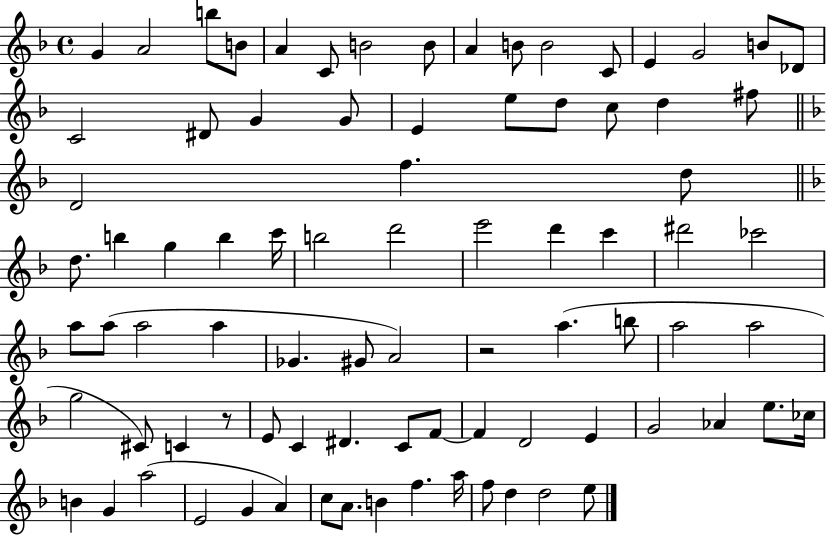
G4/q A4/h B5/e B4/e A4/q C4/e B4/h B4/e A4/q B4/e B4/h C4/e E4/q G4/h B4/e Db4/e C4/h D#4/e G4/q G4/e E4/q E5/e D5/e C5/e D5/q F#5/e D4/h F5/q. D5/e D5/e. B5/q G5/q B5/q C6/s B5/h D6/h E6/h D6/q C6/q D#6/h Cb6/h A5/e A5/e A5/h A5/q Gb4/q. G#4/e A4/h R/h A5/q. B5/e A5/h A5/h G5/h C#4/e C4/q R/e E4/e C4/q D#4/q. C4/e F4/e F4/q D4/h E4/q G4/h Ab4/q E5/e. Cb5/s B4/q G4/q A5/h E4/h G4/q A4/q C5/e A4/e. B4/q F5/q. A5/s F5/e D5/q D5/h E5/e